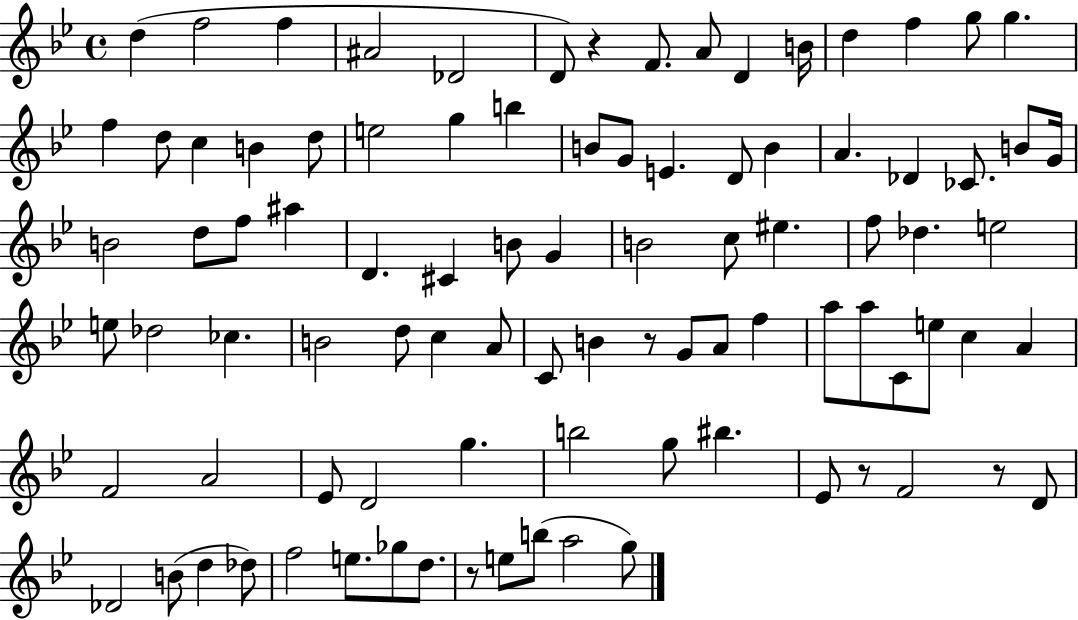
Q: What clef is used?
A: treble